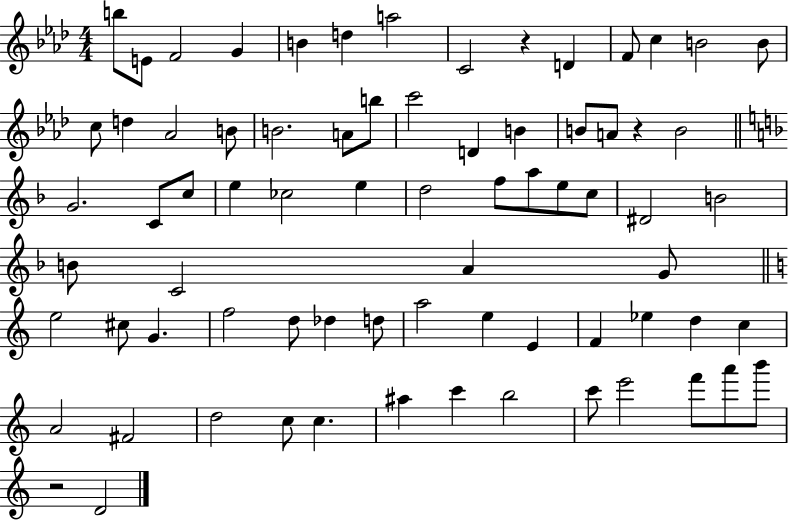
X:1
T:
M:4/4
L:1/8
K:Ab
=b =E F4 G2 | =B2 =d2 =a4 | C4 z2 =D2 | F c2 =B4 =B |
c =d2 A4 =B | =B6 =A =b | c'4 =D2 =B2 | =B =A z2 =B4 ||
K:F
G6 C c | e2 _c4 e2 | d4 f a e c | ^D4 =B4 |
=B C4 A2 G ||
K:C
e4 ^c G3 | f4 d _d2 =d | a4 e2 E2 | F2 _e2 d2 c2 |
A4 ^F4 | d4 c c3 | ^a2 c'2 b4 | c' e'4 f' a' b' |
z4 D4 |]